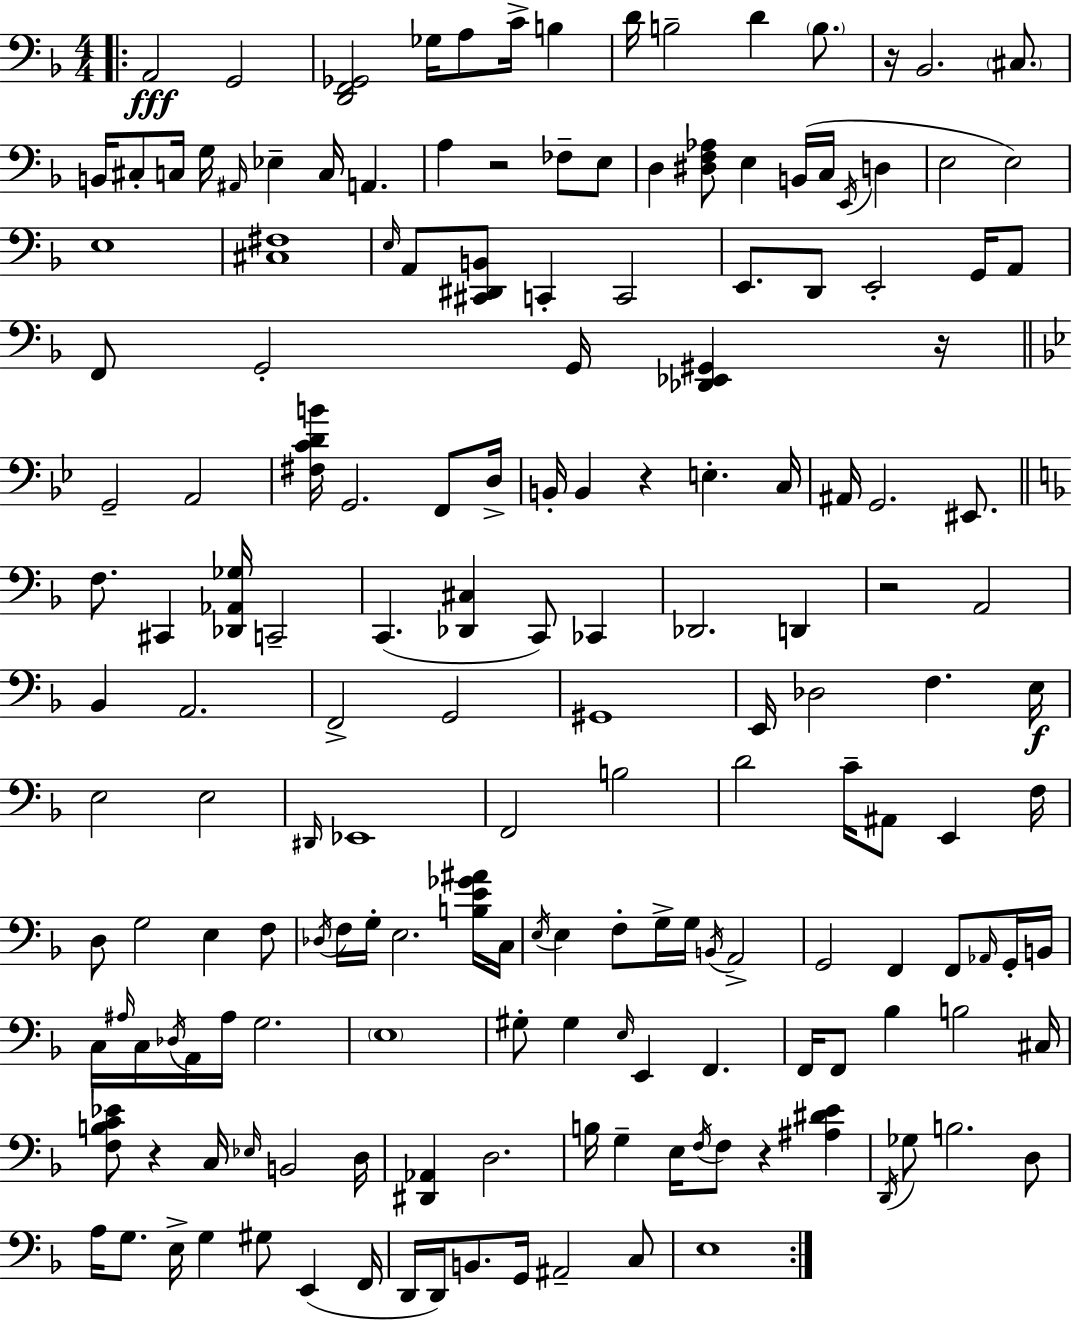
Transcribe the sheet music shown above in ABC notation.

X:1
T:
M:4/4
L:1/8
K:Dm clef=bass
|: !fff!A,,4 G,,4 | [D,,F,,_G,,]4 _G,/2 A, !accent!C/2 =B,2 | D/2 !tenuto!=B,4 D2 =B,3/2 | z/2 B,,6 ^C,3/2 |
=B,,/2 .^C, =C,/2 G,/2 {^A,,/2} !tenuto!_E,2 =C,/2 =A,,3 | A,2 z4 !tenuto!_F, E, | D,2 [^D,F,_A,] E,2 (=B,,/2 C,/2 {/E,,/2} =D,2 | E,4 E,4) |
E,8 | [^C,^F,]8 | {E,/2} A,, [^C,,^D,,=B,,] .=C,,2 =C,,4 | E,,3/2 D,, .E,,4 G,,/2 A,, |
F,, .G,,4 G,,/2 [_D,,_E,,^G,,]2 z/2 ||
K:Gm clef=bass
!tenuto!G,,4 A,,4 | [^F,CD=B]/2 G,,6 =F,, !accent!D,/2 | .=B,,/2 =B,,2 z2 .=E,3 C,/2 | ^A,,/2 G,,6 ^E,,3/2 ||
K:Dm clef=bass
F,3/2 ^C,,2 [_D,,_A,,_G,]/2 !tenuto!=C,,4 | (C,,3 [_D,,^C,]2 =C,,) _C,,2 | _D,,6 =D,,2 | z4 A,,4 |
B,,2 A,,6 | !accent!F,,4 G,,4 | ^G,,8 | E,,/2 _D,4 F,3 !f!E,/2 |
E,4 E,4 | {^D,,/2} _E,,8 | F,,4 =B,4 | D4 !tenuto!C/2 ^A,, E,,2 F,/2 |
D, G,4 E,2 F, | {/_D,/2} F,/2 .G,/2 E,6 [=B,E_G^A]/2 C,/2 | {/E,/2} E,2 .F, !accent!G,/2 G,/2 {/=B,,/2} !accent!A,,4 | G,,4 F,,2 F,, {_A,,/2} .G,,/2 =B,,/2 |
C,/2 {^A,/2} C,/2 {/_D,/2} =A,,/2 ^A,/2 G,6 | E,8 | .^G, ^G,2 {E,/2} E,,2 F,,3 | F,,/2 F,, B,2 =B,4 ^C,/2 |
[F,=B,C_E] z2 C,/2 {_E,/2} =B,,4 D,/2 | [^D,,_A,,]2 =D,6 | =B,/2 !tenuto!G,2 E,/2 {/F,/2} F, z2 [^A,^DE]2 | {/D,,/2} _G, =B,6 D, |
A,/2 G,3/2 !accent!E,/2 G,2 ^G, (E,,2 F,,/2 | D,,/2 D,,/2) =B,,3/2 G,,/2 !tenuto!^A,,4 C, | E,8 :|